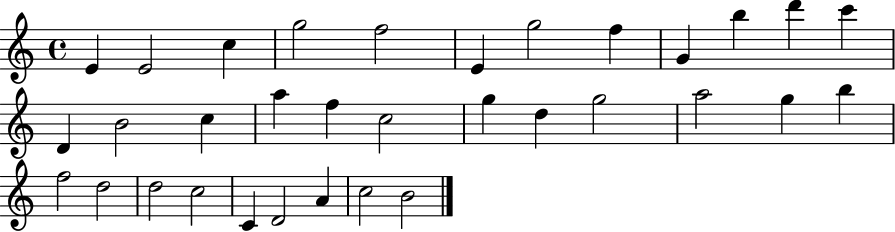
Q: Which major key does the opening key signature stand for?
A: C major